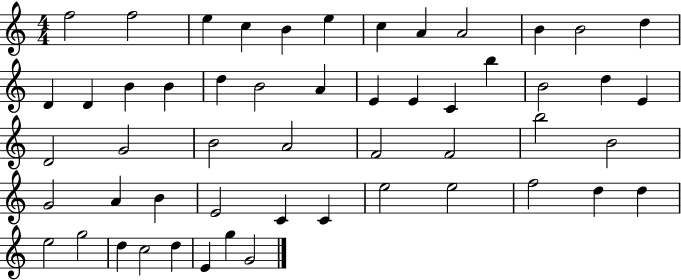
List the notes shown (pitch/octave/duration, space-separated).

F5/h F5/h E5/q C5/q B4/q E5/q C5/q A4/q A4/h B4/q B4/h D5/q D4/q D4/q B4/q B4/q D5/q B4/h A4/q E4/q E4/q C4/q B5/q B4/h D5/q E4/q D4/h G4/h B4/h A4/h F4/h F4/h B5/h B4/h G4/h A4/q B4/q E4/h C4/q C4/q E5/h E5/h F5/h D5/q D5/q E5/h G5/h D5/q C5/h D5/q E4/q G5/q G4/h